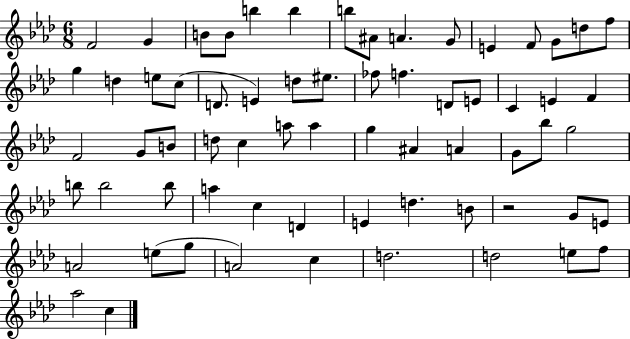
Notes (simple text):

F4/h G4/q B4/e B4/e B5/q B5/q B5/e A#4/e A4/q. G4/e E4/q F4/e G4/e D5/e F5/e G5/q D5/q E5/e C5/e D4/e. E4/q D5/e E#5/e. Fb5/e F5/q. D4/e E4/e C4/q E4/q F4/q F4/h G4/e B4/e D5/e C5/q A5/e A5/q G5/q A#4/q A4/q G4/e Bb5/e G5/h B5/e B5/h B5/e A5/q C5/q D4/q E4/q D5/q. B4/e R/h G4/e E4/e A4/h E5/e G5/e A4/h C5/q D5/h. D5/h E5/e F5/e Ab5/h C5/q